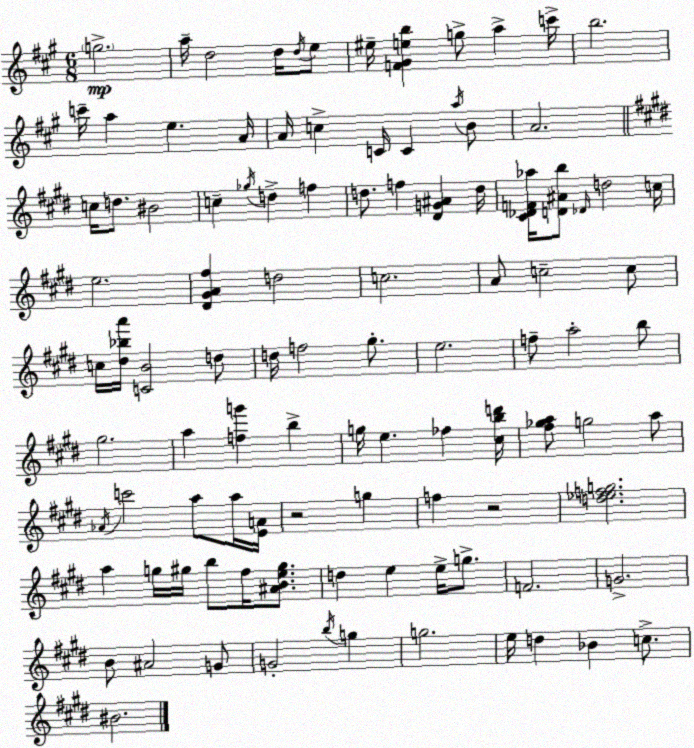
X:1
T:
M:6/8
L:1/8
K:A
!mp!!accent!=g6 | !tenuto!a/2 d4 d/2 {/d/2} e | !tenuto!^e/2 [=FG=eb]2 !accent!=g !accent!a2 !accent!=c'/2 | b6 |
!tenuto!=c'/2 a2 e3 A/2 | A/2 !accent!=c2 =C/2 =C2 {/a/2} B | A6 ||
K:E
=c/2 =d3/2 ^B4 | !tenuto!=c2 {/_g/2} !accent!=d2 =f2 | =d3/2 =f2 [^D=G^A]2 =d/2 | [C_D=F_a]/2 [=D^Ab] {_D/2} =d4 =c/2 |
e6 | [DGAf]2 =d4 | =c6 | A !tenuto!=c4 =c |
=c/2 [d_ba']/2 [=C=B]4 =d | =d/2 =f4 .g3/2 | e6 | !tenuto!=f .a4 b |
g6 | a2 [=f=g']2 !accent!b2 | =g/2 e3 _f2 [cb=d']/2 | [f_ga] =g4 a |
{/_A/2} =c'4 =a =a/2 [E=A]/2 | z4 =g2 | =f2 z4 | [=d_e=f=g]6 |
a2 =g/2 ^g/2 b f/2 [^ABe^g]3/2 | =d2 e2 !accent!e/2 !accent!=g3/2 | =F6 | !accent!=G6 |
B ^A4 =G | .=G4 {/b/2} =g2 | =g6 | e/2 =d2 _B2 !accent!=c3/2 |
^B6 |]